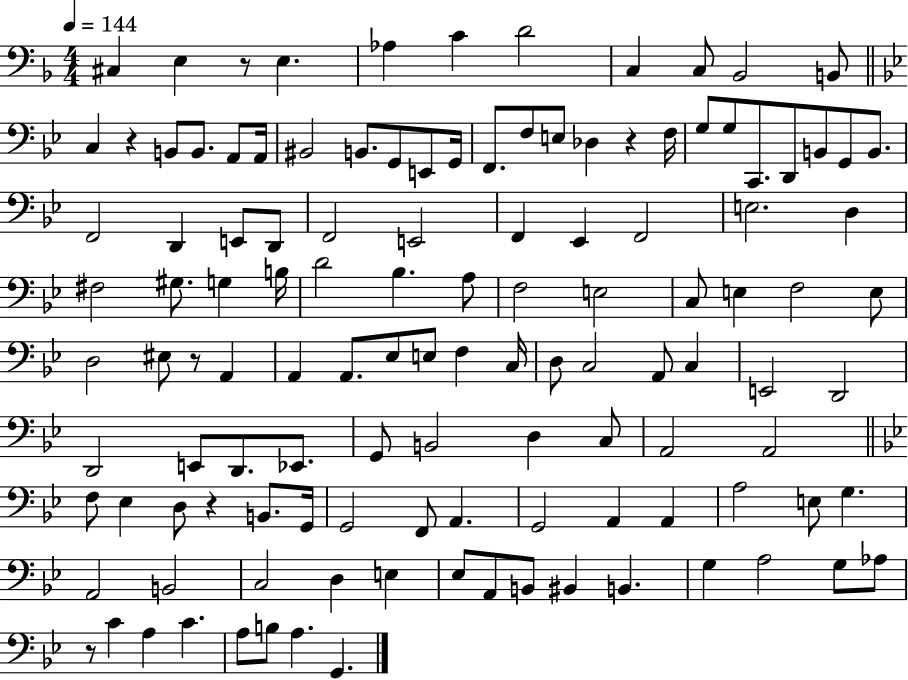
X:1
T:
M:4/4
L:1/8
Q:1/4=144
K:F clef=bass
^C,2 E,2 z E,3 | _A,2 C2 D4 | C,2 C, B,,4 =B,, ||
K:Gm clef=bass
C,2 z2 =B,, =B,,3/2 A,, A,,/2 | ^B,,4 =B,,3/2 G,, =E,, G,,/2 | F,,3/2 F, =E, _D,2 z2 F,/2 | G, G, C,,3/2 D,, =B,, G,, =B,,3/2 |
F,,4 D,,2 =E,, D,, | F,,4 =E,,4 | F,,2 E,,2 F,,4 | =E,6 D,2 |
^F,4 ^G,3/2 =G,2 =B,/2 | D4 B,3 A, | F,4 =E,4 | C, =E,2 F,4 =E, |
D,4 ^E, z A,,2 | A,,2 A,,3/2 E, =E, F,2 C,/2 | D, C,4 A,, C,2 | =E,,4 D,,4 |
D,,4 =E,, D,,3/2 _E,,3/2 | G,, =B,,4 D,2 C, | A,,4 A,,4 ||
K:Gm clef=bass
F, E,2 D, z2 =B,,3/2 G,,/2 | G,,4 F,, A,,3 | G,,4 A,,2 A,,2 | A,4 =E, G,3 |
A,,4 =B,,4 | C,4 D,2 =E,2 | E, A,, =B,, ^B,,2 =B,,3 | G,2 A,4 G, _A, |
z C2 A,2 C3 | A, =B, A,3 G,,3 |]